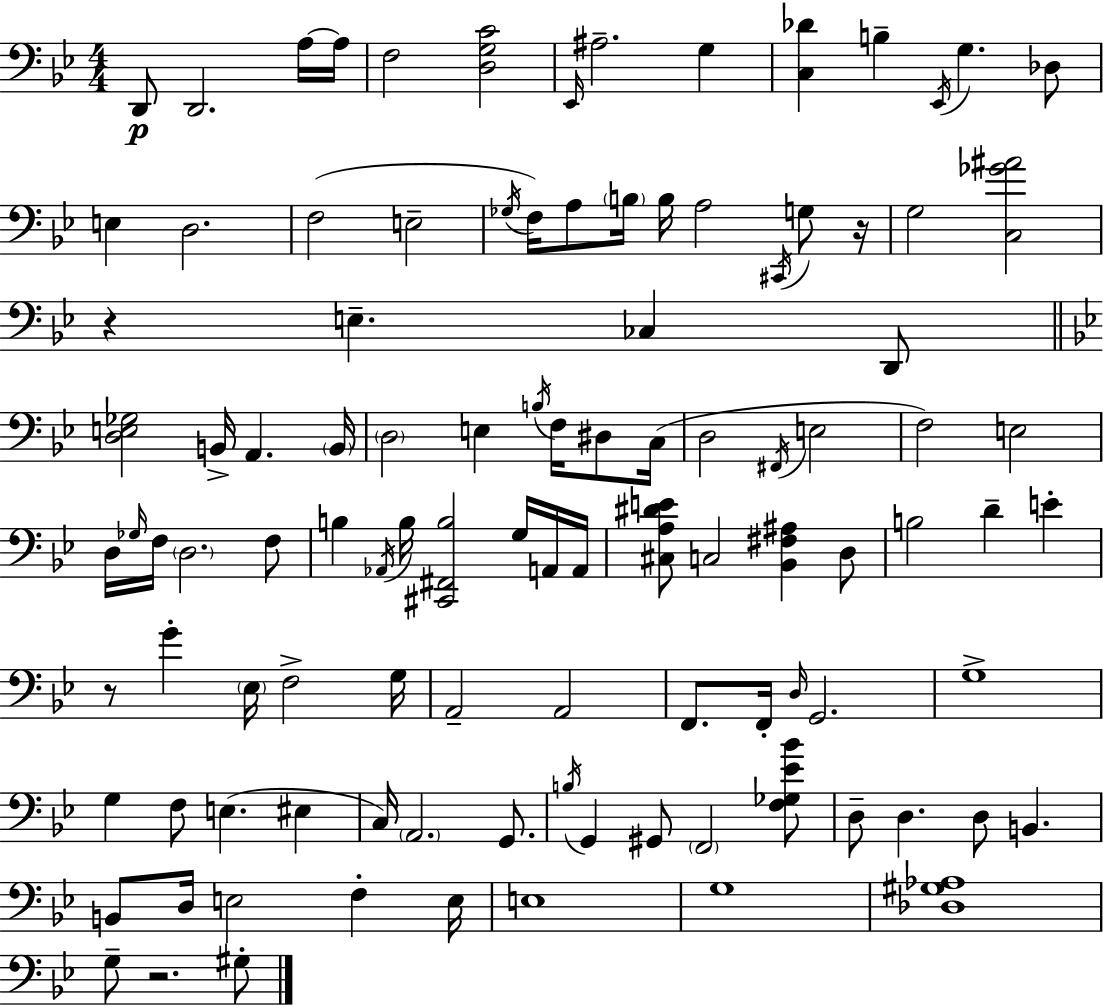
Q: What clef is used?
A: bass